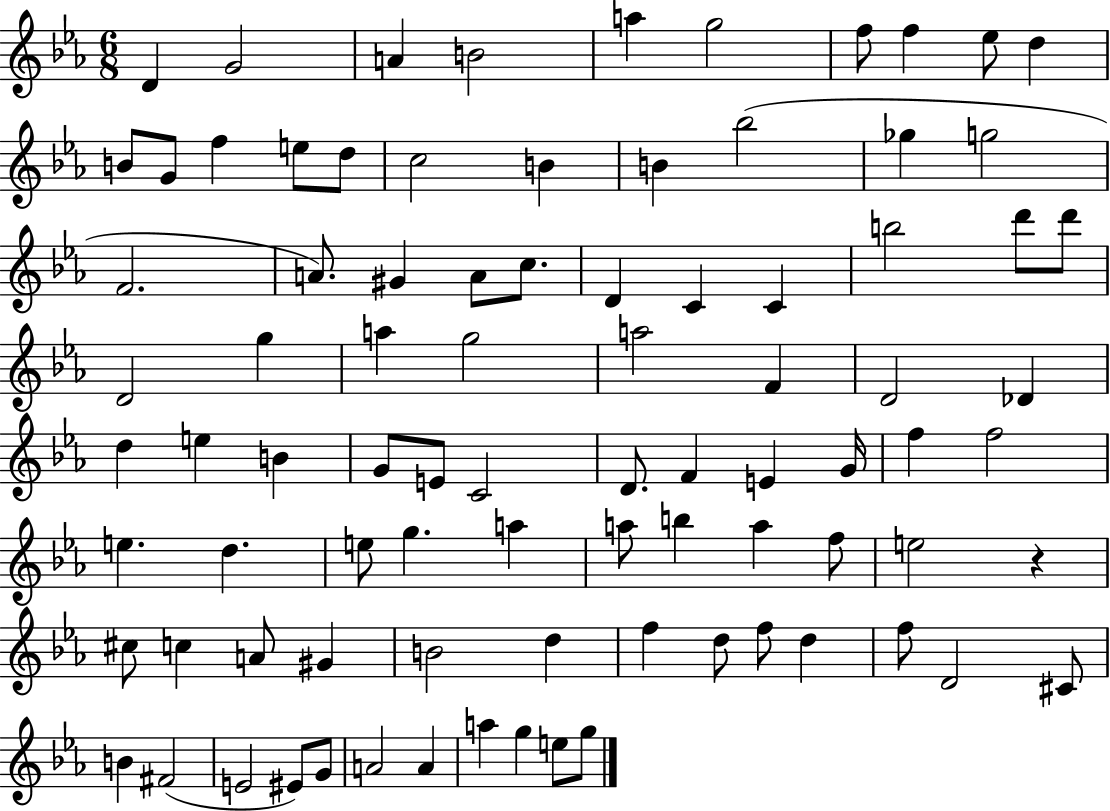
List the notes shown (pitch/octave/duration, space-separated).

D4/q G4/h A4/q B4/h A5/q G5/h F5/e F5/q Eb5/e D5/q B4/e G4/e F5/q E5/e D5/e C5/h B4/q B4/q Bb5/h Gb5/q G5/h F4/h. A4/e. G#4/q A4/e C5/e. D4/q C4/q C4/q B5/h D6/e D6/e D4/h G5/q A5/q G5/h A5/h F4/q D4/h Db4/q D5/q E5/q B4/q G4/e E4/e C4/h D4/e. F4/q E4/q G4/s F5/q F5/h E5/q. D5/q. E5/e G5/q. A5/q A5/e B5/q A5/q F5/e E5/h R/q C#5/e C5/q A4/e G#4/q B4/h D5/q F5/q D5/e F5/e D5/q F5/e D4/h C#4/e B4/q F#4/h E4/h E#4/e G4/e A4/h A4/q A5/q G5/q E5/e G5/e